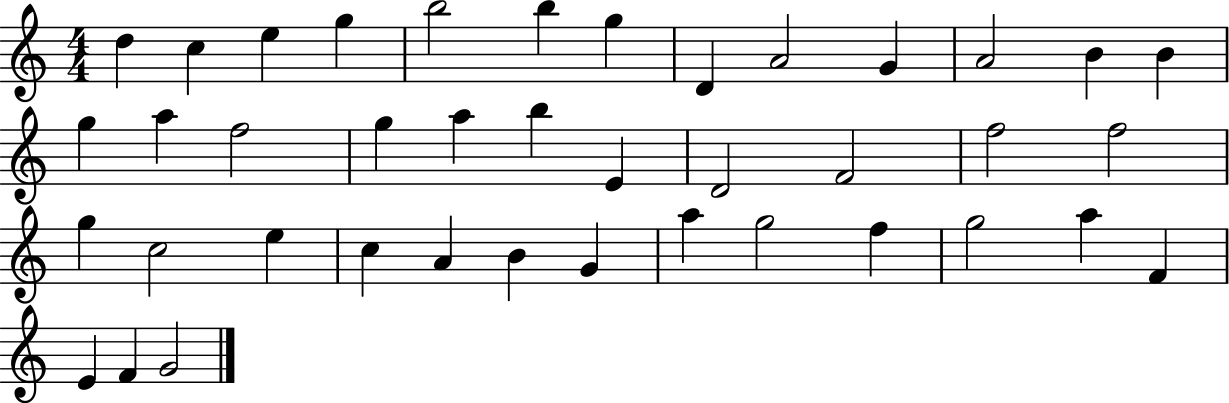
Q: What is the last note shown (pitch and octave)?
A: G4